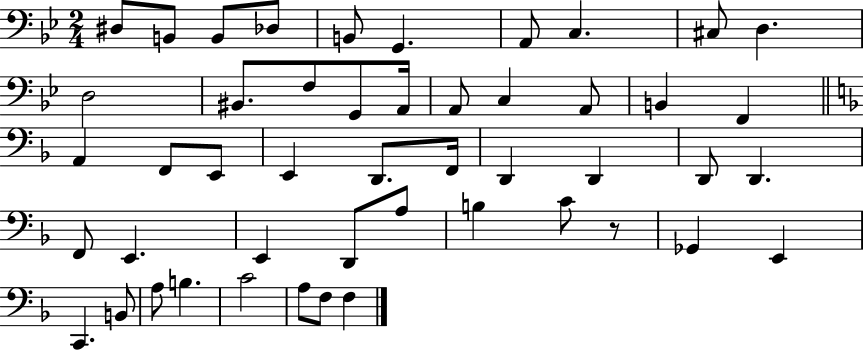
{
  \clef bass
  \numericTimeSignature
  \time 2/4
  \key bes \major
  dis8 b,8 b,8 des8 | b,8 g,4. | a,8 c4. | cis8 d4. | \break d2 | bis,8. f8 g,8 a,16 | a,8 c4 a,8 | b,4 f,4 | \break \bar "||" \break \key f \major a,4 f,8 e,8 | e,4 d,8. f,16 | d,4 d,4 | d,8 d,4. | \break f,8 e,4. | e,4 d,8 a8 | b4 c'8 r8 | ges,4 e,4 | \break c,4. b,8 | a8 b4. | c'2 | a8 f8 f4 | \break \bar "|."
}